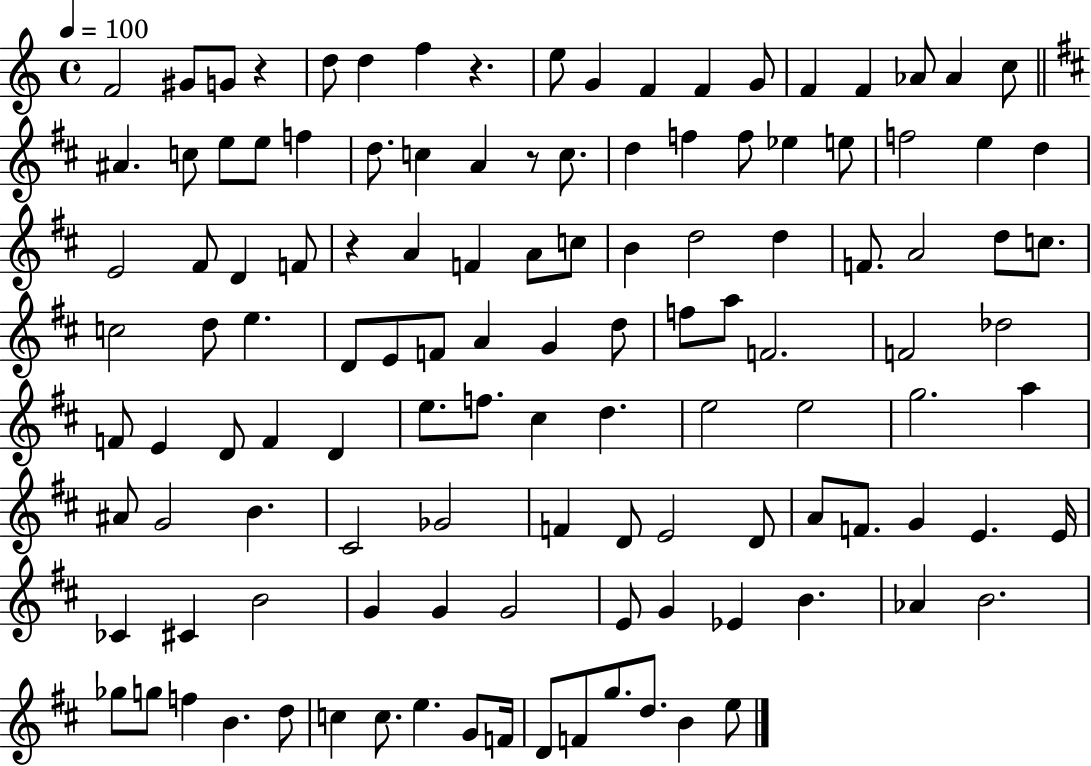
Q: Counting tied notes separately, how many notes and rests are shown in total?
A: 121